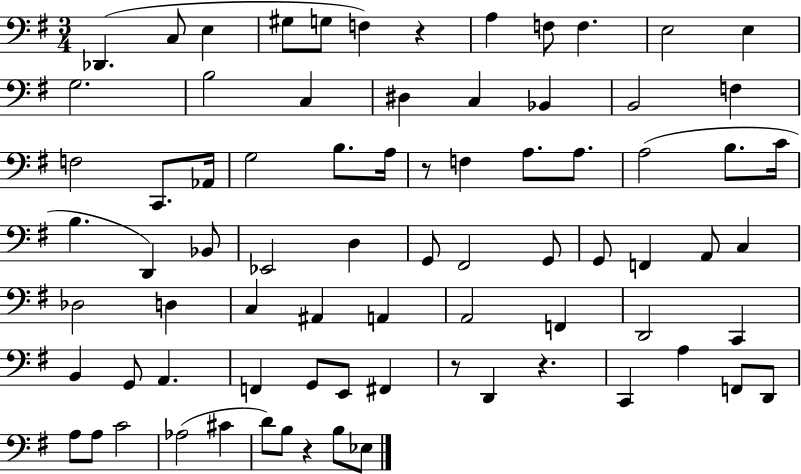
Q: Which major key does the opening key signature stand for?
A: G major